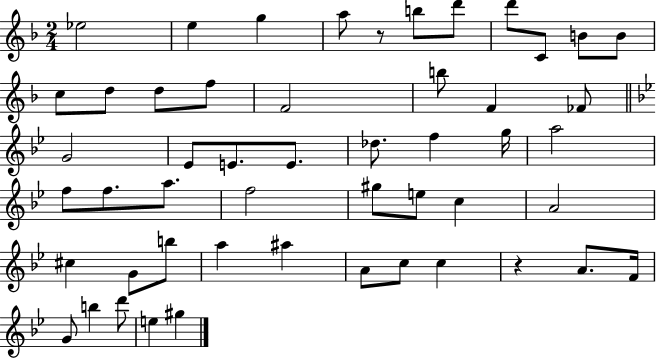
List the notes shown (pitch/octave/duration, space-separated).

Eb5/h E5/q G5/q A5/e R/e B5/e D6/e D6/e C4/e B4/e B4/e C5/e D5/e D5/e F5/e F4/h B5/e F4/q Fb4/e G4/h Eb4/e E4/e. E4/e. Db5/e. F5/q G5/s A5/h F5/e F5/e. A5/e. F5/h G#5/e E5/e C5/q A4/h C#5/q G4/e B5/e A5/q A#5/q A4/e C5/e C5/q R/q A4/e. F4/s G4/e B5/q D6/e E5/q G#5/q